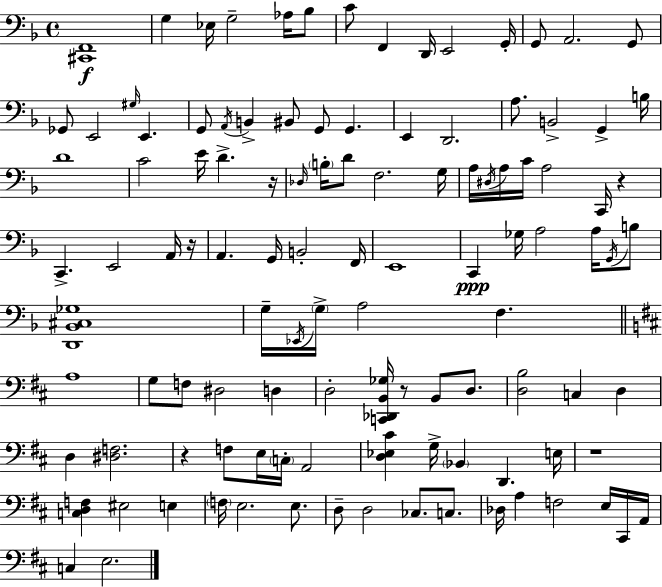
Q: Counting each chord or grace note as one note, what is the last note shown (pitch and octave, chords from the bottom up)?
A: E3